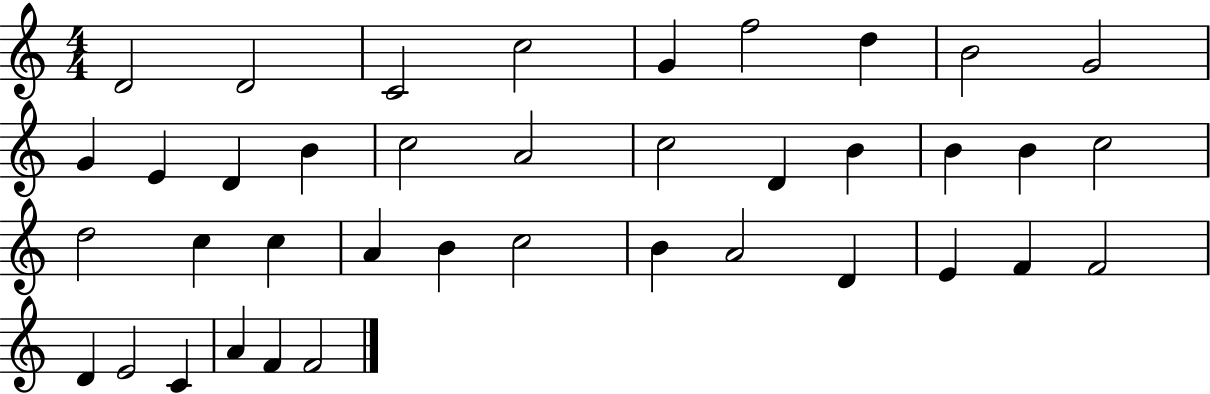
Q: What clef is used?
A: treble